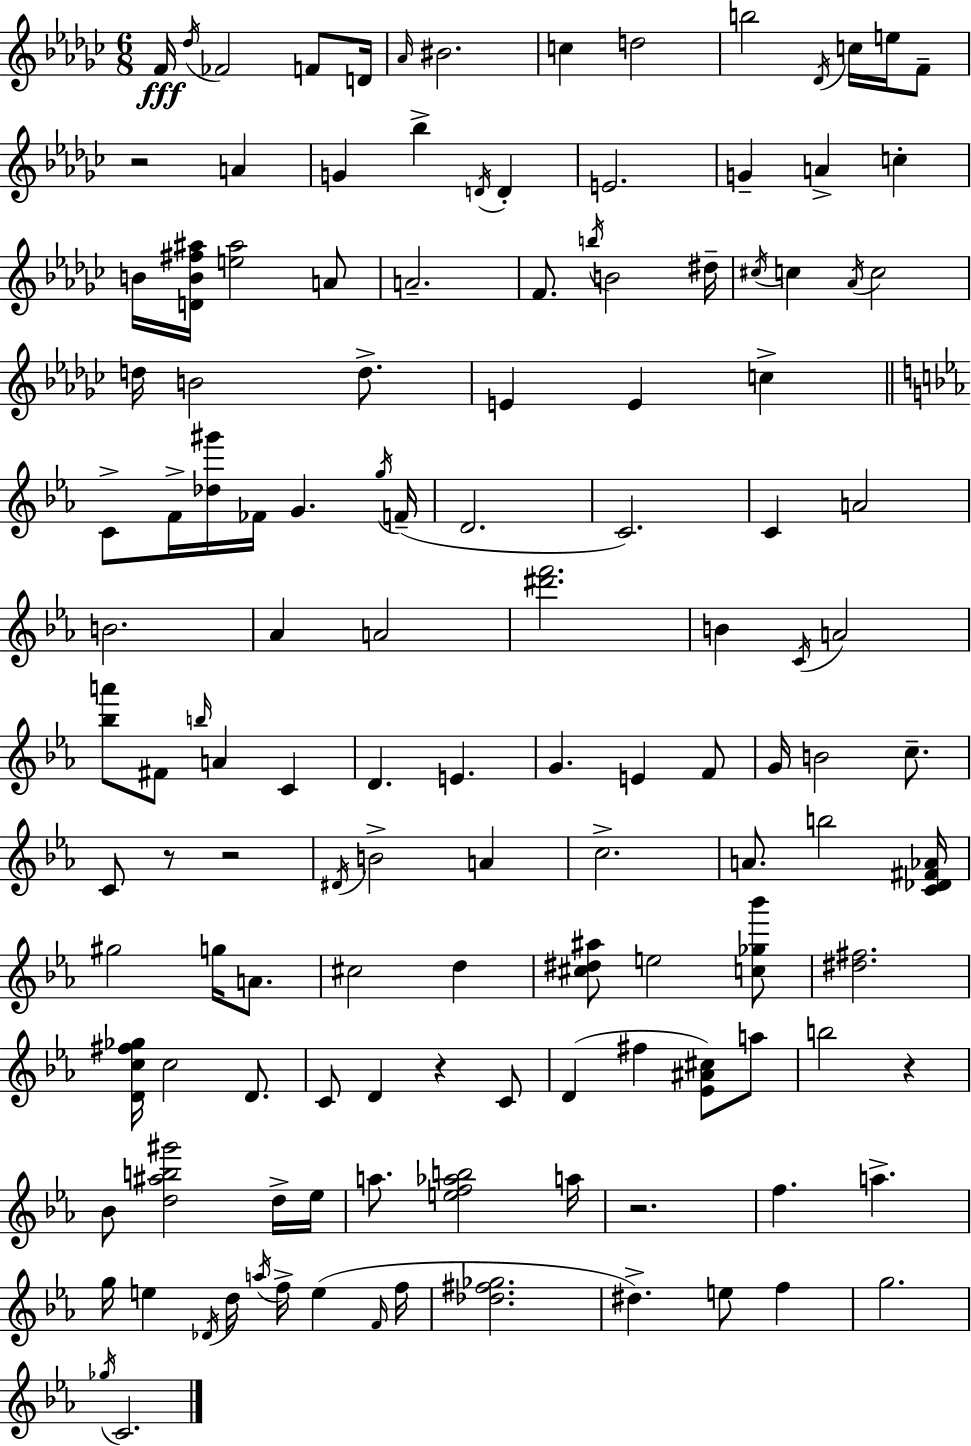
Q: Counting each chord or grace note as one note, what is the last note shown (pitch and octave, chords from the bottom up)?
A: C4